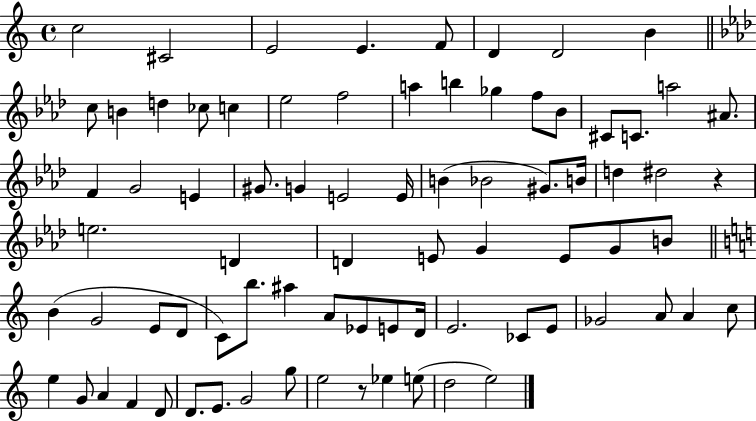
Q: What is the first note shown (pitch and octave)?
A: C5